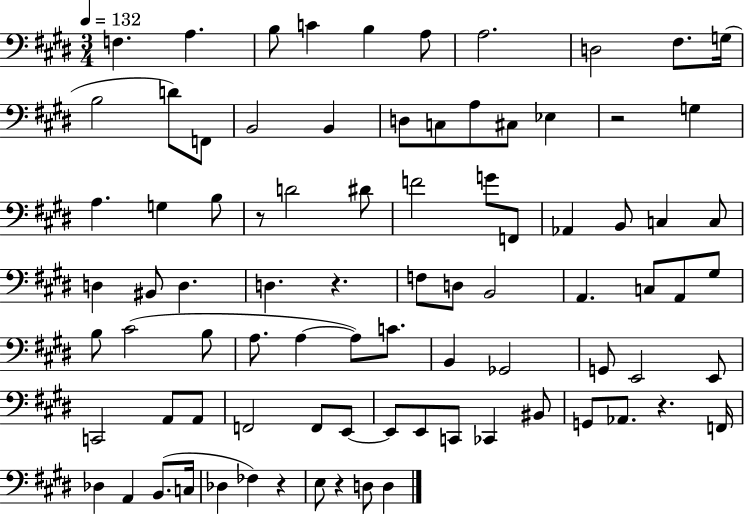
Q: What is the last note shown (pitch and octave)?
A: D3